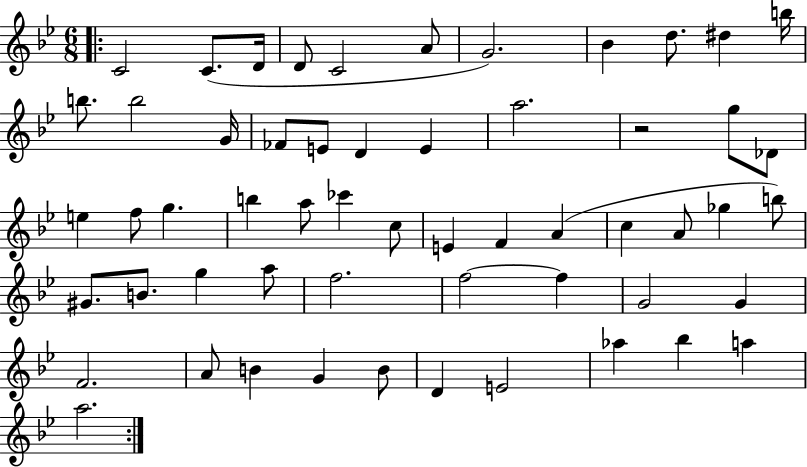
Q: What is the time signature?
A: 6/8